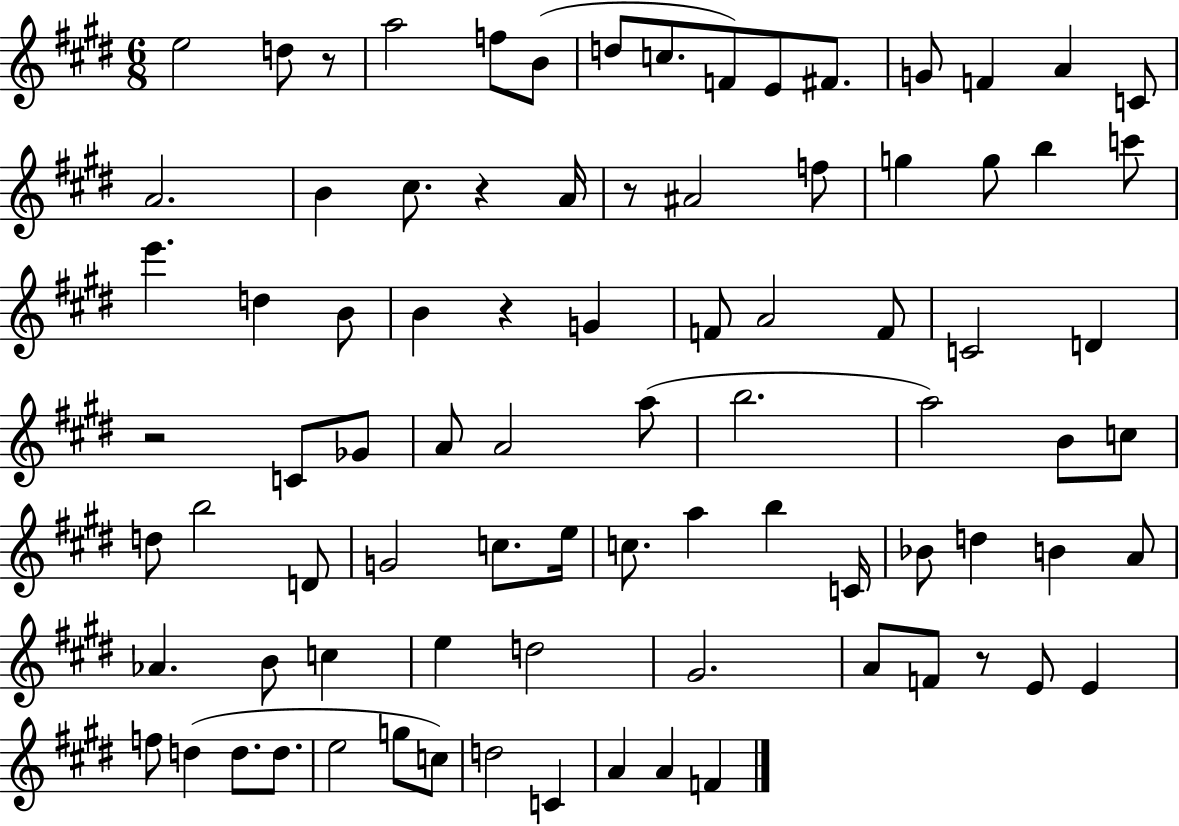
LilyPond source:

{
  \clef treble
  \numericTimeSignature
  \time 6/8
  \key e \major
  e''2 d''8 r8 | a''2 f''8 b'8( | d''8 c''8. f'8) e'8 fis'8. | g'8 f'4 a'4 c'8 | \break a'2. | b'4 cis''8. r4 a'16 | r8 ais'2 f''8 | g''4 g''8 b''4 c'''8 | \break e'''4. d''4 b'8 | b'4 r4 g'4 | f'8 a'2 f'8 | c'2 d'4 | \break r2 c'8 ges'8 | a'8 a'2 a''8( | b''2. | a''2) b'8 c''8 | \break d''8 b''2 d'8 | g'2 c''8. e''16 | c''8. a''4 b''4 c'16 | bes'8 d''4 b'4 a'8 | \break aes'4. b'8 c''4 | e''4 d''2 | gis'2. | a'8 f'8 r8 e'8 e'4 | \break f''8 d''4( d''8. d''8. | e''2 g''8 c''8) | d''2 c'4 | a'4 a'4 f'4 | \break \bar "|."
}